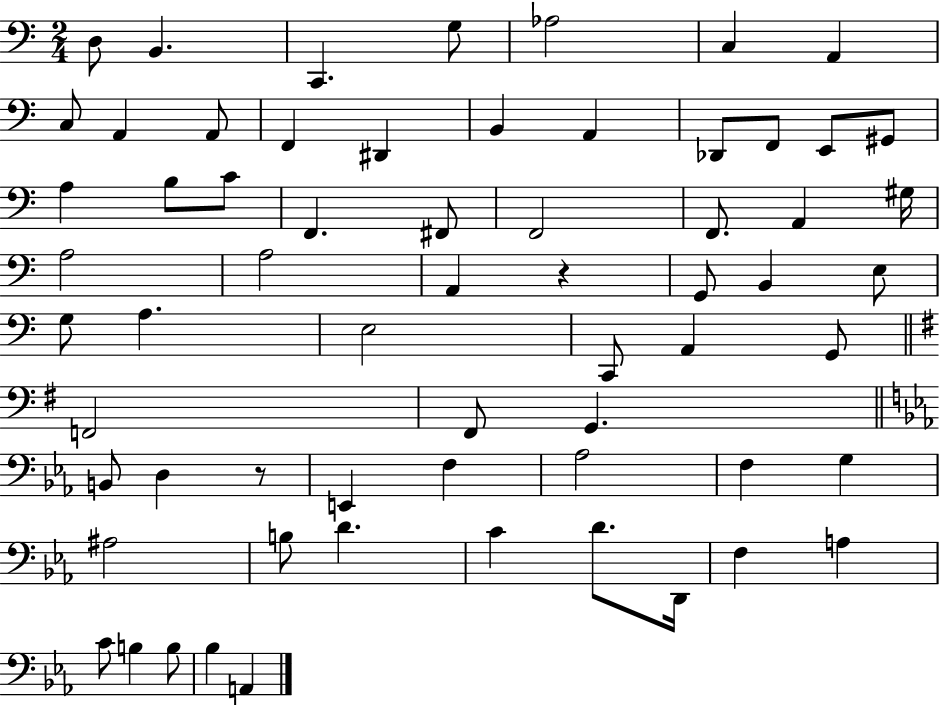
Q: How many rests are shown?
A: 2